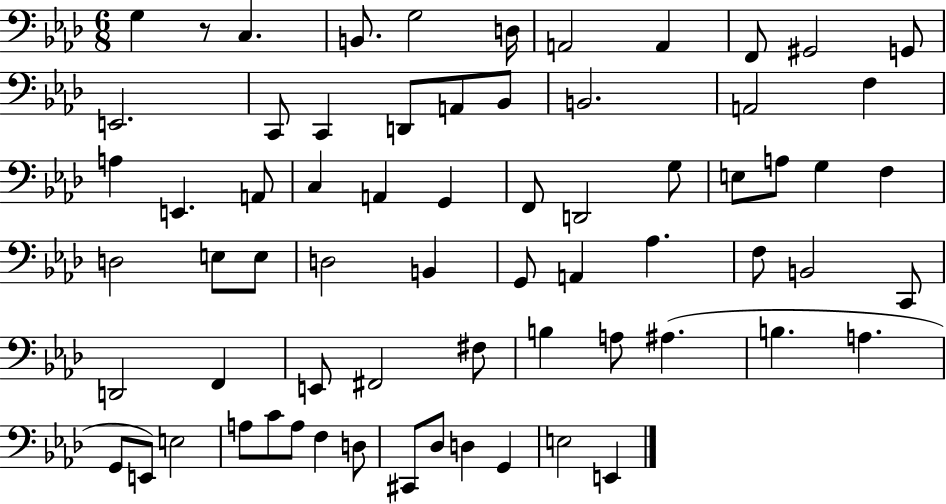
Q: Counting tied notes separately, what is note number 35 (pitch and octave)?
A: E3